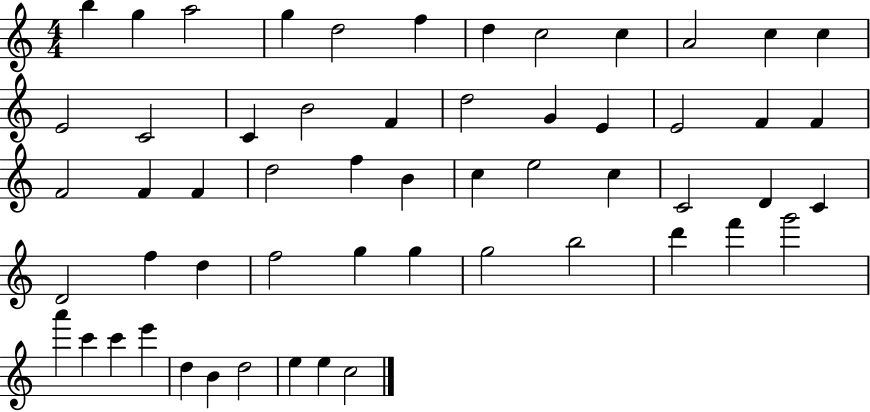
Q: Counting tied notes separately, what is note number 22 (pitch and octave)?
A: F4